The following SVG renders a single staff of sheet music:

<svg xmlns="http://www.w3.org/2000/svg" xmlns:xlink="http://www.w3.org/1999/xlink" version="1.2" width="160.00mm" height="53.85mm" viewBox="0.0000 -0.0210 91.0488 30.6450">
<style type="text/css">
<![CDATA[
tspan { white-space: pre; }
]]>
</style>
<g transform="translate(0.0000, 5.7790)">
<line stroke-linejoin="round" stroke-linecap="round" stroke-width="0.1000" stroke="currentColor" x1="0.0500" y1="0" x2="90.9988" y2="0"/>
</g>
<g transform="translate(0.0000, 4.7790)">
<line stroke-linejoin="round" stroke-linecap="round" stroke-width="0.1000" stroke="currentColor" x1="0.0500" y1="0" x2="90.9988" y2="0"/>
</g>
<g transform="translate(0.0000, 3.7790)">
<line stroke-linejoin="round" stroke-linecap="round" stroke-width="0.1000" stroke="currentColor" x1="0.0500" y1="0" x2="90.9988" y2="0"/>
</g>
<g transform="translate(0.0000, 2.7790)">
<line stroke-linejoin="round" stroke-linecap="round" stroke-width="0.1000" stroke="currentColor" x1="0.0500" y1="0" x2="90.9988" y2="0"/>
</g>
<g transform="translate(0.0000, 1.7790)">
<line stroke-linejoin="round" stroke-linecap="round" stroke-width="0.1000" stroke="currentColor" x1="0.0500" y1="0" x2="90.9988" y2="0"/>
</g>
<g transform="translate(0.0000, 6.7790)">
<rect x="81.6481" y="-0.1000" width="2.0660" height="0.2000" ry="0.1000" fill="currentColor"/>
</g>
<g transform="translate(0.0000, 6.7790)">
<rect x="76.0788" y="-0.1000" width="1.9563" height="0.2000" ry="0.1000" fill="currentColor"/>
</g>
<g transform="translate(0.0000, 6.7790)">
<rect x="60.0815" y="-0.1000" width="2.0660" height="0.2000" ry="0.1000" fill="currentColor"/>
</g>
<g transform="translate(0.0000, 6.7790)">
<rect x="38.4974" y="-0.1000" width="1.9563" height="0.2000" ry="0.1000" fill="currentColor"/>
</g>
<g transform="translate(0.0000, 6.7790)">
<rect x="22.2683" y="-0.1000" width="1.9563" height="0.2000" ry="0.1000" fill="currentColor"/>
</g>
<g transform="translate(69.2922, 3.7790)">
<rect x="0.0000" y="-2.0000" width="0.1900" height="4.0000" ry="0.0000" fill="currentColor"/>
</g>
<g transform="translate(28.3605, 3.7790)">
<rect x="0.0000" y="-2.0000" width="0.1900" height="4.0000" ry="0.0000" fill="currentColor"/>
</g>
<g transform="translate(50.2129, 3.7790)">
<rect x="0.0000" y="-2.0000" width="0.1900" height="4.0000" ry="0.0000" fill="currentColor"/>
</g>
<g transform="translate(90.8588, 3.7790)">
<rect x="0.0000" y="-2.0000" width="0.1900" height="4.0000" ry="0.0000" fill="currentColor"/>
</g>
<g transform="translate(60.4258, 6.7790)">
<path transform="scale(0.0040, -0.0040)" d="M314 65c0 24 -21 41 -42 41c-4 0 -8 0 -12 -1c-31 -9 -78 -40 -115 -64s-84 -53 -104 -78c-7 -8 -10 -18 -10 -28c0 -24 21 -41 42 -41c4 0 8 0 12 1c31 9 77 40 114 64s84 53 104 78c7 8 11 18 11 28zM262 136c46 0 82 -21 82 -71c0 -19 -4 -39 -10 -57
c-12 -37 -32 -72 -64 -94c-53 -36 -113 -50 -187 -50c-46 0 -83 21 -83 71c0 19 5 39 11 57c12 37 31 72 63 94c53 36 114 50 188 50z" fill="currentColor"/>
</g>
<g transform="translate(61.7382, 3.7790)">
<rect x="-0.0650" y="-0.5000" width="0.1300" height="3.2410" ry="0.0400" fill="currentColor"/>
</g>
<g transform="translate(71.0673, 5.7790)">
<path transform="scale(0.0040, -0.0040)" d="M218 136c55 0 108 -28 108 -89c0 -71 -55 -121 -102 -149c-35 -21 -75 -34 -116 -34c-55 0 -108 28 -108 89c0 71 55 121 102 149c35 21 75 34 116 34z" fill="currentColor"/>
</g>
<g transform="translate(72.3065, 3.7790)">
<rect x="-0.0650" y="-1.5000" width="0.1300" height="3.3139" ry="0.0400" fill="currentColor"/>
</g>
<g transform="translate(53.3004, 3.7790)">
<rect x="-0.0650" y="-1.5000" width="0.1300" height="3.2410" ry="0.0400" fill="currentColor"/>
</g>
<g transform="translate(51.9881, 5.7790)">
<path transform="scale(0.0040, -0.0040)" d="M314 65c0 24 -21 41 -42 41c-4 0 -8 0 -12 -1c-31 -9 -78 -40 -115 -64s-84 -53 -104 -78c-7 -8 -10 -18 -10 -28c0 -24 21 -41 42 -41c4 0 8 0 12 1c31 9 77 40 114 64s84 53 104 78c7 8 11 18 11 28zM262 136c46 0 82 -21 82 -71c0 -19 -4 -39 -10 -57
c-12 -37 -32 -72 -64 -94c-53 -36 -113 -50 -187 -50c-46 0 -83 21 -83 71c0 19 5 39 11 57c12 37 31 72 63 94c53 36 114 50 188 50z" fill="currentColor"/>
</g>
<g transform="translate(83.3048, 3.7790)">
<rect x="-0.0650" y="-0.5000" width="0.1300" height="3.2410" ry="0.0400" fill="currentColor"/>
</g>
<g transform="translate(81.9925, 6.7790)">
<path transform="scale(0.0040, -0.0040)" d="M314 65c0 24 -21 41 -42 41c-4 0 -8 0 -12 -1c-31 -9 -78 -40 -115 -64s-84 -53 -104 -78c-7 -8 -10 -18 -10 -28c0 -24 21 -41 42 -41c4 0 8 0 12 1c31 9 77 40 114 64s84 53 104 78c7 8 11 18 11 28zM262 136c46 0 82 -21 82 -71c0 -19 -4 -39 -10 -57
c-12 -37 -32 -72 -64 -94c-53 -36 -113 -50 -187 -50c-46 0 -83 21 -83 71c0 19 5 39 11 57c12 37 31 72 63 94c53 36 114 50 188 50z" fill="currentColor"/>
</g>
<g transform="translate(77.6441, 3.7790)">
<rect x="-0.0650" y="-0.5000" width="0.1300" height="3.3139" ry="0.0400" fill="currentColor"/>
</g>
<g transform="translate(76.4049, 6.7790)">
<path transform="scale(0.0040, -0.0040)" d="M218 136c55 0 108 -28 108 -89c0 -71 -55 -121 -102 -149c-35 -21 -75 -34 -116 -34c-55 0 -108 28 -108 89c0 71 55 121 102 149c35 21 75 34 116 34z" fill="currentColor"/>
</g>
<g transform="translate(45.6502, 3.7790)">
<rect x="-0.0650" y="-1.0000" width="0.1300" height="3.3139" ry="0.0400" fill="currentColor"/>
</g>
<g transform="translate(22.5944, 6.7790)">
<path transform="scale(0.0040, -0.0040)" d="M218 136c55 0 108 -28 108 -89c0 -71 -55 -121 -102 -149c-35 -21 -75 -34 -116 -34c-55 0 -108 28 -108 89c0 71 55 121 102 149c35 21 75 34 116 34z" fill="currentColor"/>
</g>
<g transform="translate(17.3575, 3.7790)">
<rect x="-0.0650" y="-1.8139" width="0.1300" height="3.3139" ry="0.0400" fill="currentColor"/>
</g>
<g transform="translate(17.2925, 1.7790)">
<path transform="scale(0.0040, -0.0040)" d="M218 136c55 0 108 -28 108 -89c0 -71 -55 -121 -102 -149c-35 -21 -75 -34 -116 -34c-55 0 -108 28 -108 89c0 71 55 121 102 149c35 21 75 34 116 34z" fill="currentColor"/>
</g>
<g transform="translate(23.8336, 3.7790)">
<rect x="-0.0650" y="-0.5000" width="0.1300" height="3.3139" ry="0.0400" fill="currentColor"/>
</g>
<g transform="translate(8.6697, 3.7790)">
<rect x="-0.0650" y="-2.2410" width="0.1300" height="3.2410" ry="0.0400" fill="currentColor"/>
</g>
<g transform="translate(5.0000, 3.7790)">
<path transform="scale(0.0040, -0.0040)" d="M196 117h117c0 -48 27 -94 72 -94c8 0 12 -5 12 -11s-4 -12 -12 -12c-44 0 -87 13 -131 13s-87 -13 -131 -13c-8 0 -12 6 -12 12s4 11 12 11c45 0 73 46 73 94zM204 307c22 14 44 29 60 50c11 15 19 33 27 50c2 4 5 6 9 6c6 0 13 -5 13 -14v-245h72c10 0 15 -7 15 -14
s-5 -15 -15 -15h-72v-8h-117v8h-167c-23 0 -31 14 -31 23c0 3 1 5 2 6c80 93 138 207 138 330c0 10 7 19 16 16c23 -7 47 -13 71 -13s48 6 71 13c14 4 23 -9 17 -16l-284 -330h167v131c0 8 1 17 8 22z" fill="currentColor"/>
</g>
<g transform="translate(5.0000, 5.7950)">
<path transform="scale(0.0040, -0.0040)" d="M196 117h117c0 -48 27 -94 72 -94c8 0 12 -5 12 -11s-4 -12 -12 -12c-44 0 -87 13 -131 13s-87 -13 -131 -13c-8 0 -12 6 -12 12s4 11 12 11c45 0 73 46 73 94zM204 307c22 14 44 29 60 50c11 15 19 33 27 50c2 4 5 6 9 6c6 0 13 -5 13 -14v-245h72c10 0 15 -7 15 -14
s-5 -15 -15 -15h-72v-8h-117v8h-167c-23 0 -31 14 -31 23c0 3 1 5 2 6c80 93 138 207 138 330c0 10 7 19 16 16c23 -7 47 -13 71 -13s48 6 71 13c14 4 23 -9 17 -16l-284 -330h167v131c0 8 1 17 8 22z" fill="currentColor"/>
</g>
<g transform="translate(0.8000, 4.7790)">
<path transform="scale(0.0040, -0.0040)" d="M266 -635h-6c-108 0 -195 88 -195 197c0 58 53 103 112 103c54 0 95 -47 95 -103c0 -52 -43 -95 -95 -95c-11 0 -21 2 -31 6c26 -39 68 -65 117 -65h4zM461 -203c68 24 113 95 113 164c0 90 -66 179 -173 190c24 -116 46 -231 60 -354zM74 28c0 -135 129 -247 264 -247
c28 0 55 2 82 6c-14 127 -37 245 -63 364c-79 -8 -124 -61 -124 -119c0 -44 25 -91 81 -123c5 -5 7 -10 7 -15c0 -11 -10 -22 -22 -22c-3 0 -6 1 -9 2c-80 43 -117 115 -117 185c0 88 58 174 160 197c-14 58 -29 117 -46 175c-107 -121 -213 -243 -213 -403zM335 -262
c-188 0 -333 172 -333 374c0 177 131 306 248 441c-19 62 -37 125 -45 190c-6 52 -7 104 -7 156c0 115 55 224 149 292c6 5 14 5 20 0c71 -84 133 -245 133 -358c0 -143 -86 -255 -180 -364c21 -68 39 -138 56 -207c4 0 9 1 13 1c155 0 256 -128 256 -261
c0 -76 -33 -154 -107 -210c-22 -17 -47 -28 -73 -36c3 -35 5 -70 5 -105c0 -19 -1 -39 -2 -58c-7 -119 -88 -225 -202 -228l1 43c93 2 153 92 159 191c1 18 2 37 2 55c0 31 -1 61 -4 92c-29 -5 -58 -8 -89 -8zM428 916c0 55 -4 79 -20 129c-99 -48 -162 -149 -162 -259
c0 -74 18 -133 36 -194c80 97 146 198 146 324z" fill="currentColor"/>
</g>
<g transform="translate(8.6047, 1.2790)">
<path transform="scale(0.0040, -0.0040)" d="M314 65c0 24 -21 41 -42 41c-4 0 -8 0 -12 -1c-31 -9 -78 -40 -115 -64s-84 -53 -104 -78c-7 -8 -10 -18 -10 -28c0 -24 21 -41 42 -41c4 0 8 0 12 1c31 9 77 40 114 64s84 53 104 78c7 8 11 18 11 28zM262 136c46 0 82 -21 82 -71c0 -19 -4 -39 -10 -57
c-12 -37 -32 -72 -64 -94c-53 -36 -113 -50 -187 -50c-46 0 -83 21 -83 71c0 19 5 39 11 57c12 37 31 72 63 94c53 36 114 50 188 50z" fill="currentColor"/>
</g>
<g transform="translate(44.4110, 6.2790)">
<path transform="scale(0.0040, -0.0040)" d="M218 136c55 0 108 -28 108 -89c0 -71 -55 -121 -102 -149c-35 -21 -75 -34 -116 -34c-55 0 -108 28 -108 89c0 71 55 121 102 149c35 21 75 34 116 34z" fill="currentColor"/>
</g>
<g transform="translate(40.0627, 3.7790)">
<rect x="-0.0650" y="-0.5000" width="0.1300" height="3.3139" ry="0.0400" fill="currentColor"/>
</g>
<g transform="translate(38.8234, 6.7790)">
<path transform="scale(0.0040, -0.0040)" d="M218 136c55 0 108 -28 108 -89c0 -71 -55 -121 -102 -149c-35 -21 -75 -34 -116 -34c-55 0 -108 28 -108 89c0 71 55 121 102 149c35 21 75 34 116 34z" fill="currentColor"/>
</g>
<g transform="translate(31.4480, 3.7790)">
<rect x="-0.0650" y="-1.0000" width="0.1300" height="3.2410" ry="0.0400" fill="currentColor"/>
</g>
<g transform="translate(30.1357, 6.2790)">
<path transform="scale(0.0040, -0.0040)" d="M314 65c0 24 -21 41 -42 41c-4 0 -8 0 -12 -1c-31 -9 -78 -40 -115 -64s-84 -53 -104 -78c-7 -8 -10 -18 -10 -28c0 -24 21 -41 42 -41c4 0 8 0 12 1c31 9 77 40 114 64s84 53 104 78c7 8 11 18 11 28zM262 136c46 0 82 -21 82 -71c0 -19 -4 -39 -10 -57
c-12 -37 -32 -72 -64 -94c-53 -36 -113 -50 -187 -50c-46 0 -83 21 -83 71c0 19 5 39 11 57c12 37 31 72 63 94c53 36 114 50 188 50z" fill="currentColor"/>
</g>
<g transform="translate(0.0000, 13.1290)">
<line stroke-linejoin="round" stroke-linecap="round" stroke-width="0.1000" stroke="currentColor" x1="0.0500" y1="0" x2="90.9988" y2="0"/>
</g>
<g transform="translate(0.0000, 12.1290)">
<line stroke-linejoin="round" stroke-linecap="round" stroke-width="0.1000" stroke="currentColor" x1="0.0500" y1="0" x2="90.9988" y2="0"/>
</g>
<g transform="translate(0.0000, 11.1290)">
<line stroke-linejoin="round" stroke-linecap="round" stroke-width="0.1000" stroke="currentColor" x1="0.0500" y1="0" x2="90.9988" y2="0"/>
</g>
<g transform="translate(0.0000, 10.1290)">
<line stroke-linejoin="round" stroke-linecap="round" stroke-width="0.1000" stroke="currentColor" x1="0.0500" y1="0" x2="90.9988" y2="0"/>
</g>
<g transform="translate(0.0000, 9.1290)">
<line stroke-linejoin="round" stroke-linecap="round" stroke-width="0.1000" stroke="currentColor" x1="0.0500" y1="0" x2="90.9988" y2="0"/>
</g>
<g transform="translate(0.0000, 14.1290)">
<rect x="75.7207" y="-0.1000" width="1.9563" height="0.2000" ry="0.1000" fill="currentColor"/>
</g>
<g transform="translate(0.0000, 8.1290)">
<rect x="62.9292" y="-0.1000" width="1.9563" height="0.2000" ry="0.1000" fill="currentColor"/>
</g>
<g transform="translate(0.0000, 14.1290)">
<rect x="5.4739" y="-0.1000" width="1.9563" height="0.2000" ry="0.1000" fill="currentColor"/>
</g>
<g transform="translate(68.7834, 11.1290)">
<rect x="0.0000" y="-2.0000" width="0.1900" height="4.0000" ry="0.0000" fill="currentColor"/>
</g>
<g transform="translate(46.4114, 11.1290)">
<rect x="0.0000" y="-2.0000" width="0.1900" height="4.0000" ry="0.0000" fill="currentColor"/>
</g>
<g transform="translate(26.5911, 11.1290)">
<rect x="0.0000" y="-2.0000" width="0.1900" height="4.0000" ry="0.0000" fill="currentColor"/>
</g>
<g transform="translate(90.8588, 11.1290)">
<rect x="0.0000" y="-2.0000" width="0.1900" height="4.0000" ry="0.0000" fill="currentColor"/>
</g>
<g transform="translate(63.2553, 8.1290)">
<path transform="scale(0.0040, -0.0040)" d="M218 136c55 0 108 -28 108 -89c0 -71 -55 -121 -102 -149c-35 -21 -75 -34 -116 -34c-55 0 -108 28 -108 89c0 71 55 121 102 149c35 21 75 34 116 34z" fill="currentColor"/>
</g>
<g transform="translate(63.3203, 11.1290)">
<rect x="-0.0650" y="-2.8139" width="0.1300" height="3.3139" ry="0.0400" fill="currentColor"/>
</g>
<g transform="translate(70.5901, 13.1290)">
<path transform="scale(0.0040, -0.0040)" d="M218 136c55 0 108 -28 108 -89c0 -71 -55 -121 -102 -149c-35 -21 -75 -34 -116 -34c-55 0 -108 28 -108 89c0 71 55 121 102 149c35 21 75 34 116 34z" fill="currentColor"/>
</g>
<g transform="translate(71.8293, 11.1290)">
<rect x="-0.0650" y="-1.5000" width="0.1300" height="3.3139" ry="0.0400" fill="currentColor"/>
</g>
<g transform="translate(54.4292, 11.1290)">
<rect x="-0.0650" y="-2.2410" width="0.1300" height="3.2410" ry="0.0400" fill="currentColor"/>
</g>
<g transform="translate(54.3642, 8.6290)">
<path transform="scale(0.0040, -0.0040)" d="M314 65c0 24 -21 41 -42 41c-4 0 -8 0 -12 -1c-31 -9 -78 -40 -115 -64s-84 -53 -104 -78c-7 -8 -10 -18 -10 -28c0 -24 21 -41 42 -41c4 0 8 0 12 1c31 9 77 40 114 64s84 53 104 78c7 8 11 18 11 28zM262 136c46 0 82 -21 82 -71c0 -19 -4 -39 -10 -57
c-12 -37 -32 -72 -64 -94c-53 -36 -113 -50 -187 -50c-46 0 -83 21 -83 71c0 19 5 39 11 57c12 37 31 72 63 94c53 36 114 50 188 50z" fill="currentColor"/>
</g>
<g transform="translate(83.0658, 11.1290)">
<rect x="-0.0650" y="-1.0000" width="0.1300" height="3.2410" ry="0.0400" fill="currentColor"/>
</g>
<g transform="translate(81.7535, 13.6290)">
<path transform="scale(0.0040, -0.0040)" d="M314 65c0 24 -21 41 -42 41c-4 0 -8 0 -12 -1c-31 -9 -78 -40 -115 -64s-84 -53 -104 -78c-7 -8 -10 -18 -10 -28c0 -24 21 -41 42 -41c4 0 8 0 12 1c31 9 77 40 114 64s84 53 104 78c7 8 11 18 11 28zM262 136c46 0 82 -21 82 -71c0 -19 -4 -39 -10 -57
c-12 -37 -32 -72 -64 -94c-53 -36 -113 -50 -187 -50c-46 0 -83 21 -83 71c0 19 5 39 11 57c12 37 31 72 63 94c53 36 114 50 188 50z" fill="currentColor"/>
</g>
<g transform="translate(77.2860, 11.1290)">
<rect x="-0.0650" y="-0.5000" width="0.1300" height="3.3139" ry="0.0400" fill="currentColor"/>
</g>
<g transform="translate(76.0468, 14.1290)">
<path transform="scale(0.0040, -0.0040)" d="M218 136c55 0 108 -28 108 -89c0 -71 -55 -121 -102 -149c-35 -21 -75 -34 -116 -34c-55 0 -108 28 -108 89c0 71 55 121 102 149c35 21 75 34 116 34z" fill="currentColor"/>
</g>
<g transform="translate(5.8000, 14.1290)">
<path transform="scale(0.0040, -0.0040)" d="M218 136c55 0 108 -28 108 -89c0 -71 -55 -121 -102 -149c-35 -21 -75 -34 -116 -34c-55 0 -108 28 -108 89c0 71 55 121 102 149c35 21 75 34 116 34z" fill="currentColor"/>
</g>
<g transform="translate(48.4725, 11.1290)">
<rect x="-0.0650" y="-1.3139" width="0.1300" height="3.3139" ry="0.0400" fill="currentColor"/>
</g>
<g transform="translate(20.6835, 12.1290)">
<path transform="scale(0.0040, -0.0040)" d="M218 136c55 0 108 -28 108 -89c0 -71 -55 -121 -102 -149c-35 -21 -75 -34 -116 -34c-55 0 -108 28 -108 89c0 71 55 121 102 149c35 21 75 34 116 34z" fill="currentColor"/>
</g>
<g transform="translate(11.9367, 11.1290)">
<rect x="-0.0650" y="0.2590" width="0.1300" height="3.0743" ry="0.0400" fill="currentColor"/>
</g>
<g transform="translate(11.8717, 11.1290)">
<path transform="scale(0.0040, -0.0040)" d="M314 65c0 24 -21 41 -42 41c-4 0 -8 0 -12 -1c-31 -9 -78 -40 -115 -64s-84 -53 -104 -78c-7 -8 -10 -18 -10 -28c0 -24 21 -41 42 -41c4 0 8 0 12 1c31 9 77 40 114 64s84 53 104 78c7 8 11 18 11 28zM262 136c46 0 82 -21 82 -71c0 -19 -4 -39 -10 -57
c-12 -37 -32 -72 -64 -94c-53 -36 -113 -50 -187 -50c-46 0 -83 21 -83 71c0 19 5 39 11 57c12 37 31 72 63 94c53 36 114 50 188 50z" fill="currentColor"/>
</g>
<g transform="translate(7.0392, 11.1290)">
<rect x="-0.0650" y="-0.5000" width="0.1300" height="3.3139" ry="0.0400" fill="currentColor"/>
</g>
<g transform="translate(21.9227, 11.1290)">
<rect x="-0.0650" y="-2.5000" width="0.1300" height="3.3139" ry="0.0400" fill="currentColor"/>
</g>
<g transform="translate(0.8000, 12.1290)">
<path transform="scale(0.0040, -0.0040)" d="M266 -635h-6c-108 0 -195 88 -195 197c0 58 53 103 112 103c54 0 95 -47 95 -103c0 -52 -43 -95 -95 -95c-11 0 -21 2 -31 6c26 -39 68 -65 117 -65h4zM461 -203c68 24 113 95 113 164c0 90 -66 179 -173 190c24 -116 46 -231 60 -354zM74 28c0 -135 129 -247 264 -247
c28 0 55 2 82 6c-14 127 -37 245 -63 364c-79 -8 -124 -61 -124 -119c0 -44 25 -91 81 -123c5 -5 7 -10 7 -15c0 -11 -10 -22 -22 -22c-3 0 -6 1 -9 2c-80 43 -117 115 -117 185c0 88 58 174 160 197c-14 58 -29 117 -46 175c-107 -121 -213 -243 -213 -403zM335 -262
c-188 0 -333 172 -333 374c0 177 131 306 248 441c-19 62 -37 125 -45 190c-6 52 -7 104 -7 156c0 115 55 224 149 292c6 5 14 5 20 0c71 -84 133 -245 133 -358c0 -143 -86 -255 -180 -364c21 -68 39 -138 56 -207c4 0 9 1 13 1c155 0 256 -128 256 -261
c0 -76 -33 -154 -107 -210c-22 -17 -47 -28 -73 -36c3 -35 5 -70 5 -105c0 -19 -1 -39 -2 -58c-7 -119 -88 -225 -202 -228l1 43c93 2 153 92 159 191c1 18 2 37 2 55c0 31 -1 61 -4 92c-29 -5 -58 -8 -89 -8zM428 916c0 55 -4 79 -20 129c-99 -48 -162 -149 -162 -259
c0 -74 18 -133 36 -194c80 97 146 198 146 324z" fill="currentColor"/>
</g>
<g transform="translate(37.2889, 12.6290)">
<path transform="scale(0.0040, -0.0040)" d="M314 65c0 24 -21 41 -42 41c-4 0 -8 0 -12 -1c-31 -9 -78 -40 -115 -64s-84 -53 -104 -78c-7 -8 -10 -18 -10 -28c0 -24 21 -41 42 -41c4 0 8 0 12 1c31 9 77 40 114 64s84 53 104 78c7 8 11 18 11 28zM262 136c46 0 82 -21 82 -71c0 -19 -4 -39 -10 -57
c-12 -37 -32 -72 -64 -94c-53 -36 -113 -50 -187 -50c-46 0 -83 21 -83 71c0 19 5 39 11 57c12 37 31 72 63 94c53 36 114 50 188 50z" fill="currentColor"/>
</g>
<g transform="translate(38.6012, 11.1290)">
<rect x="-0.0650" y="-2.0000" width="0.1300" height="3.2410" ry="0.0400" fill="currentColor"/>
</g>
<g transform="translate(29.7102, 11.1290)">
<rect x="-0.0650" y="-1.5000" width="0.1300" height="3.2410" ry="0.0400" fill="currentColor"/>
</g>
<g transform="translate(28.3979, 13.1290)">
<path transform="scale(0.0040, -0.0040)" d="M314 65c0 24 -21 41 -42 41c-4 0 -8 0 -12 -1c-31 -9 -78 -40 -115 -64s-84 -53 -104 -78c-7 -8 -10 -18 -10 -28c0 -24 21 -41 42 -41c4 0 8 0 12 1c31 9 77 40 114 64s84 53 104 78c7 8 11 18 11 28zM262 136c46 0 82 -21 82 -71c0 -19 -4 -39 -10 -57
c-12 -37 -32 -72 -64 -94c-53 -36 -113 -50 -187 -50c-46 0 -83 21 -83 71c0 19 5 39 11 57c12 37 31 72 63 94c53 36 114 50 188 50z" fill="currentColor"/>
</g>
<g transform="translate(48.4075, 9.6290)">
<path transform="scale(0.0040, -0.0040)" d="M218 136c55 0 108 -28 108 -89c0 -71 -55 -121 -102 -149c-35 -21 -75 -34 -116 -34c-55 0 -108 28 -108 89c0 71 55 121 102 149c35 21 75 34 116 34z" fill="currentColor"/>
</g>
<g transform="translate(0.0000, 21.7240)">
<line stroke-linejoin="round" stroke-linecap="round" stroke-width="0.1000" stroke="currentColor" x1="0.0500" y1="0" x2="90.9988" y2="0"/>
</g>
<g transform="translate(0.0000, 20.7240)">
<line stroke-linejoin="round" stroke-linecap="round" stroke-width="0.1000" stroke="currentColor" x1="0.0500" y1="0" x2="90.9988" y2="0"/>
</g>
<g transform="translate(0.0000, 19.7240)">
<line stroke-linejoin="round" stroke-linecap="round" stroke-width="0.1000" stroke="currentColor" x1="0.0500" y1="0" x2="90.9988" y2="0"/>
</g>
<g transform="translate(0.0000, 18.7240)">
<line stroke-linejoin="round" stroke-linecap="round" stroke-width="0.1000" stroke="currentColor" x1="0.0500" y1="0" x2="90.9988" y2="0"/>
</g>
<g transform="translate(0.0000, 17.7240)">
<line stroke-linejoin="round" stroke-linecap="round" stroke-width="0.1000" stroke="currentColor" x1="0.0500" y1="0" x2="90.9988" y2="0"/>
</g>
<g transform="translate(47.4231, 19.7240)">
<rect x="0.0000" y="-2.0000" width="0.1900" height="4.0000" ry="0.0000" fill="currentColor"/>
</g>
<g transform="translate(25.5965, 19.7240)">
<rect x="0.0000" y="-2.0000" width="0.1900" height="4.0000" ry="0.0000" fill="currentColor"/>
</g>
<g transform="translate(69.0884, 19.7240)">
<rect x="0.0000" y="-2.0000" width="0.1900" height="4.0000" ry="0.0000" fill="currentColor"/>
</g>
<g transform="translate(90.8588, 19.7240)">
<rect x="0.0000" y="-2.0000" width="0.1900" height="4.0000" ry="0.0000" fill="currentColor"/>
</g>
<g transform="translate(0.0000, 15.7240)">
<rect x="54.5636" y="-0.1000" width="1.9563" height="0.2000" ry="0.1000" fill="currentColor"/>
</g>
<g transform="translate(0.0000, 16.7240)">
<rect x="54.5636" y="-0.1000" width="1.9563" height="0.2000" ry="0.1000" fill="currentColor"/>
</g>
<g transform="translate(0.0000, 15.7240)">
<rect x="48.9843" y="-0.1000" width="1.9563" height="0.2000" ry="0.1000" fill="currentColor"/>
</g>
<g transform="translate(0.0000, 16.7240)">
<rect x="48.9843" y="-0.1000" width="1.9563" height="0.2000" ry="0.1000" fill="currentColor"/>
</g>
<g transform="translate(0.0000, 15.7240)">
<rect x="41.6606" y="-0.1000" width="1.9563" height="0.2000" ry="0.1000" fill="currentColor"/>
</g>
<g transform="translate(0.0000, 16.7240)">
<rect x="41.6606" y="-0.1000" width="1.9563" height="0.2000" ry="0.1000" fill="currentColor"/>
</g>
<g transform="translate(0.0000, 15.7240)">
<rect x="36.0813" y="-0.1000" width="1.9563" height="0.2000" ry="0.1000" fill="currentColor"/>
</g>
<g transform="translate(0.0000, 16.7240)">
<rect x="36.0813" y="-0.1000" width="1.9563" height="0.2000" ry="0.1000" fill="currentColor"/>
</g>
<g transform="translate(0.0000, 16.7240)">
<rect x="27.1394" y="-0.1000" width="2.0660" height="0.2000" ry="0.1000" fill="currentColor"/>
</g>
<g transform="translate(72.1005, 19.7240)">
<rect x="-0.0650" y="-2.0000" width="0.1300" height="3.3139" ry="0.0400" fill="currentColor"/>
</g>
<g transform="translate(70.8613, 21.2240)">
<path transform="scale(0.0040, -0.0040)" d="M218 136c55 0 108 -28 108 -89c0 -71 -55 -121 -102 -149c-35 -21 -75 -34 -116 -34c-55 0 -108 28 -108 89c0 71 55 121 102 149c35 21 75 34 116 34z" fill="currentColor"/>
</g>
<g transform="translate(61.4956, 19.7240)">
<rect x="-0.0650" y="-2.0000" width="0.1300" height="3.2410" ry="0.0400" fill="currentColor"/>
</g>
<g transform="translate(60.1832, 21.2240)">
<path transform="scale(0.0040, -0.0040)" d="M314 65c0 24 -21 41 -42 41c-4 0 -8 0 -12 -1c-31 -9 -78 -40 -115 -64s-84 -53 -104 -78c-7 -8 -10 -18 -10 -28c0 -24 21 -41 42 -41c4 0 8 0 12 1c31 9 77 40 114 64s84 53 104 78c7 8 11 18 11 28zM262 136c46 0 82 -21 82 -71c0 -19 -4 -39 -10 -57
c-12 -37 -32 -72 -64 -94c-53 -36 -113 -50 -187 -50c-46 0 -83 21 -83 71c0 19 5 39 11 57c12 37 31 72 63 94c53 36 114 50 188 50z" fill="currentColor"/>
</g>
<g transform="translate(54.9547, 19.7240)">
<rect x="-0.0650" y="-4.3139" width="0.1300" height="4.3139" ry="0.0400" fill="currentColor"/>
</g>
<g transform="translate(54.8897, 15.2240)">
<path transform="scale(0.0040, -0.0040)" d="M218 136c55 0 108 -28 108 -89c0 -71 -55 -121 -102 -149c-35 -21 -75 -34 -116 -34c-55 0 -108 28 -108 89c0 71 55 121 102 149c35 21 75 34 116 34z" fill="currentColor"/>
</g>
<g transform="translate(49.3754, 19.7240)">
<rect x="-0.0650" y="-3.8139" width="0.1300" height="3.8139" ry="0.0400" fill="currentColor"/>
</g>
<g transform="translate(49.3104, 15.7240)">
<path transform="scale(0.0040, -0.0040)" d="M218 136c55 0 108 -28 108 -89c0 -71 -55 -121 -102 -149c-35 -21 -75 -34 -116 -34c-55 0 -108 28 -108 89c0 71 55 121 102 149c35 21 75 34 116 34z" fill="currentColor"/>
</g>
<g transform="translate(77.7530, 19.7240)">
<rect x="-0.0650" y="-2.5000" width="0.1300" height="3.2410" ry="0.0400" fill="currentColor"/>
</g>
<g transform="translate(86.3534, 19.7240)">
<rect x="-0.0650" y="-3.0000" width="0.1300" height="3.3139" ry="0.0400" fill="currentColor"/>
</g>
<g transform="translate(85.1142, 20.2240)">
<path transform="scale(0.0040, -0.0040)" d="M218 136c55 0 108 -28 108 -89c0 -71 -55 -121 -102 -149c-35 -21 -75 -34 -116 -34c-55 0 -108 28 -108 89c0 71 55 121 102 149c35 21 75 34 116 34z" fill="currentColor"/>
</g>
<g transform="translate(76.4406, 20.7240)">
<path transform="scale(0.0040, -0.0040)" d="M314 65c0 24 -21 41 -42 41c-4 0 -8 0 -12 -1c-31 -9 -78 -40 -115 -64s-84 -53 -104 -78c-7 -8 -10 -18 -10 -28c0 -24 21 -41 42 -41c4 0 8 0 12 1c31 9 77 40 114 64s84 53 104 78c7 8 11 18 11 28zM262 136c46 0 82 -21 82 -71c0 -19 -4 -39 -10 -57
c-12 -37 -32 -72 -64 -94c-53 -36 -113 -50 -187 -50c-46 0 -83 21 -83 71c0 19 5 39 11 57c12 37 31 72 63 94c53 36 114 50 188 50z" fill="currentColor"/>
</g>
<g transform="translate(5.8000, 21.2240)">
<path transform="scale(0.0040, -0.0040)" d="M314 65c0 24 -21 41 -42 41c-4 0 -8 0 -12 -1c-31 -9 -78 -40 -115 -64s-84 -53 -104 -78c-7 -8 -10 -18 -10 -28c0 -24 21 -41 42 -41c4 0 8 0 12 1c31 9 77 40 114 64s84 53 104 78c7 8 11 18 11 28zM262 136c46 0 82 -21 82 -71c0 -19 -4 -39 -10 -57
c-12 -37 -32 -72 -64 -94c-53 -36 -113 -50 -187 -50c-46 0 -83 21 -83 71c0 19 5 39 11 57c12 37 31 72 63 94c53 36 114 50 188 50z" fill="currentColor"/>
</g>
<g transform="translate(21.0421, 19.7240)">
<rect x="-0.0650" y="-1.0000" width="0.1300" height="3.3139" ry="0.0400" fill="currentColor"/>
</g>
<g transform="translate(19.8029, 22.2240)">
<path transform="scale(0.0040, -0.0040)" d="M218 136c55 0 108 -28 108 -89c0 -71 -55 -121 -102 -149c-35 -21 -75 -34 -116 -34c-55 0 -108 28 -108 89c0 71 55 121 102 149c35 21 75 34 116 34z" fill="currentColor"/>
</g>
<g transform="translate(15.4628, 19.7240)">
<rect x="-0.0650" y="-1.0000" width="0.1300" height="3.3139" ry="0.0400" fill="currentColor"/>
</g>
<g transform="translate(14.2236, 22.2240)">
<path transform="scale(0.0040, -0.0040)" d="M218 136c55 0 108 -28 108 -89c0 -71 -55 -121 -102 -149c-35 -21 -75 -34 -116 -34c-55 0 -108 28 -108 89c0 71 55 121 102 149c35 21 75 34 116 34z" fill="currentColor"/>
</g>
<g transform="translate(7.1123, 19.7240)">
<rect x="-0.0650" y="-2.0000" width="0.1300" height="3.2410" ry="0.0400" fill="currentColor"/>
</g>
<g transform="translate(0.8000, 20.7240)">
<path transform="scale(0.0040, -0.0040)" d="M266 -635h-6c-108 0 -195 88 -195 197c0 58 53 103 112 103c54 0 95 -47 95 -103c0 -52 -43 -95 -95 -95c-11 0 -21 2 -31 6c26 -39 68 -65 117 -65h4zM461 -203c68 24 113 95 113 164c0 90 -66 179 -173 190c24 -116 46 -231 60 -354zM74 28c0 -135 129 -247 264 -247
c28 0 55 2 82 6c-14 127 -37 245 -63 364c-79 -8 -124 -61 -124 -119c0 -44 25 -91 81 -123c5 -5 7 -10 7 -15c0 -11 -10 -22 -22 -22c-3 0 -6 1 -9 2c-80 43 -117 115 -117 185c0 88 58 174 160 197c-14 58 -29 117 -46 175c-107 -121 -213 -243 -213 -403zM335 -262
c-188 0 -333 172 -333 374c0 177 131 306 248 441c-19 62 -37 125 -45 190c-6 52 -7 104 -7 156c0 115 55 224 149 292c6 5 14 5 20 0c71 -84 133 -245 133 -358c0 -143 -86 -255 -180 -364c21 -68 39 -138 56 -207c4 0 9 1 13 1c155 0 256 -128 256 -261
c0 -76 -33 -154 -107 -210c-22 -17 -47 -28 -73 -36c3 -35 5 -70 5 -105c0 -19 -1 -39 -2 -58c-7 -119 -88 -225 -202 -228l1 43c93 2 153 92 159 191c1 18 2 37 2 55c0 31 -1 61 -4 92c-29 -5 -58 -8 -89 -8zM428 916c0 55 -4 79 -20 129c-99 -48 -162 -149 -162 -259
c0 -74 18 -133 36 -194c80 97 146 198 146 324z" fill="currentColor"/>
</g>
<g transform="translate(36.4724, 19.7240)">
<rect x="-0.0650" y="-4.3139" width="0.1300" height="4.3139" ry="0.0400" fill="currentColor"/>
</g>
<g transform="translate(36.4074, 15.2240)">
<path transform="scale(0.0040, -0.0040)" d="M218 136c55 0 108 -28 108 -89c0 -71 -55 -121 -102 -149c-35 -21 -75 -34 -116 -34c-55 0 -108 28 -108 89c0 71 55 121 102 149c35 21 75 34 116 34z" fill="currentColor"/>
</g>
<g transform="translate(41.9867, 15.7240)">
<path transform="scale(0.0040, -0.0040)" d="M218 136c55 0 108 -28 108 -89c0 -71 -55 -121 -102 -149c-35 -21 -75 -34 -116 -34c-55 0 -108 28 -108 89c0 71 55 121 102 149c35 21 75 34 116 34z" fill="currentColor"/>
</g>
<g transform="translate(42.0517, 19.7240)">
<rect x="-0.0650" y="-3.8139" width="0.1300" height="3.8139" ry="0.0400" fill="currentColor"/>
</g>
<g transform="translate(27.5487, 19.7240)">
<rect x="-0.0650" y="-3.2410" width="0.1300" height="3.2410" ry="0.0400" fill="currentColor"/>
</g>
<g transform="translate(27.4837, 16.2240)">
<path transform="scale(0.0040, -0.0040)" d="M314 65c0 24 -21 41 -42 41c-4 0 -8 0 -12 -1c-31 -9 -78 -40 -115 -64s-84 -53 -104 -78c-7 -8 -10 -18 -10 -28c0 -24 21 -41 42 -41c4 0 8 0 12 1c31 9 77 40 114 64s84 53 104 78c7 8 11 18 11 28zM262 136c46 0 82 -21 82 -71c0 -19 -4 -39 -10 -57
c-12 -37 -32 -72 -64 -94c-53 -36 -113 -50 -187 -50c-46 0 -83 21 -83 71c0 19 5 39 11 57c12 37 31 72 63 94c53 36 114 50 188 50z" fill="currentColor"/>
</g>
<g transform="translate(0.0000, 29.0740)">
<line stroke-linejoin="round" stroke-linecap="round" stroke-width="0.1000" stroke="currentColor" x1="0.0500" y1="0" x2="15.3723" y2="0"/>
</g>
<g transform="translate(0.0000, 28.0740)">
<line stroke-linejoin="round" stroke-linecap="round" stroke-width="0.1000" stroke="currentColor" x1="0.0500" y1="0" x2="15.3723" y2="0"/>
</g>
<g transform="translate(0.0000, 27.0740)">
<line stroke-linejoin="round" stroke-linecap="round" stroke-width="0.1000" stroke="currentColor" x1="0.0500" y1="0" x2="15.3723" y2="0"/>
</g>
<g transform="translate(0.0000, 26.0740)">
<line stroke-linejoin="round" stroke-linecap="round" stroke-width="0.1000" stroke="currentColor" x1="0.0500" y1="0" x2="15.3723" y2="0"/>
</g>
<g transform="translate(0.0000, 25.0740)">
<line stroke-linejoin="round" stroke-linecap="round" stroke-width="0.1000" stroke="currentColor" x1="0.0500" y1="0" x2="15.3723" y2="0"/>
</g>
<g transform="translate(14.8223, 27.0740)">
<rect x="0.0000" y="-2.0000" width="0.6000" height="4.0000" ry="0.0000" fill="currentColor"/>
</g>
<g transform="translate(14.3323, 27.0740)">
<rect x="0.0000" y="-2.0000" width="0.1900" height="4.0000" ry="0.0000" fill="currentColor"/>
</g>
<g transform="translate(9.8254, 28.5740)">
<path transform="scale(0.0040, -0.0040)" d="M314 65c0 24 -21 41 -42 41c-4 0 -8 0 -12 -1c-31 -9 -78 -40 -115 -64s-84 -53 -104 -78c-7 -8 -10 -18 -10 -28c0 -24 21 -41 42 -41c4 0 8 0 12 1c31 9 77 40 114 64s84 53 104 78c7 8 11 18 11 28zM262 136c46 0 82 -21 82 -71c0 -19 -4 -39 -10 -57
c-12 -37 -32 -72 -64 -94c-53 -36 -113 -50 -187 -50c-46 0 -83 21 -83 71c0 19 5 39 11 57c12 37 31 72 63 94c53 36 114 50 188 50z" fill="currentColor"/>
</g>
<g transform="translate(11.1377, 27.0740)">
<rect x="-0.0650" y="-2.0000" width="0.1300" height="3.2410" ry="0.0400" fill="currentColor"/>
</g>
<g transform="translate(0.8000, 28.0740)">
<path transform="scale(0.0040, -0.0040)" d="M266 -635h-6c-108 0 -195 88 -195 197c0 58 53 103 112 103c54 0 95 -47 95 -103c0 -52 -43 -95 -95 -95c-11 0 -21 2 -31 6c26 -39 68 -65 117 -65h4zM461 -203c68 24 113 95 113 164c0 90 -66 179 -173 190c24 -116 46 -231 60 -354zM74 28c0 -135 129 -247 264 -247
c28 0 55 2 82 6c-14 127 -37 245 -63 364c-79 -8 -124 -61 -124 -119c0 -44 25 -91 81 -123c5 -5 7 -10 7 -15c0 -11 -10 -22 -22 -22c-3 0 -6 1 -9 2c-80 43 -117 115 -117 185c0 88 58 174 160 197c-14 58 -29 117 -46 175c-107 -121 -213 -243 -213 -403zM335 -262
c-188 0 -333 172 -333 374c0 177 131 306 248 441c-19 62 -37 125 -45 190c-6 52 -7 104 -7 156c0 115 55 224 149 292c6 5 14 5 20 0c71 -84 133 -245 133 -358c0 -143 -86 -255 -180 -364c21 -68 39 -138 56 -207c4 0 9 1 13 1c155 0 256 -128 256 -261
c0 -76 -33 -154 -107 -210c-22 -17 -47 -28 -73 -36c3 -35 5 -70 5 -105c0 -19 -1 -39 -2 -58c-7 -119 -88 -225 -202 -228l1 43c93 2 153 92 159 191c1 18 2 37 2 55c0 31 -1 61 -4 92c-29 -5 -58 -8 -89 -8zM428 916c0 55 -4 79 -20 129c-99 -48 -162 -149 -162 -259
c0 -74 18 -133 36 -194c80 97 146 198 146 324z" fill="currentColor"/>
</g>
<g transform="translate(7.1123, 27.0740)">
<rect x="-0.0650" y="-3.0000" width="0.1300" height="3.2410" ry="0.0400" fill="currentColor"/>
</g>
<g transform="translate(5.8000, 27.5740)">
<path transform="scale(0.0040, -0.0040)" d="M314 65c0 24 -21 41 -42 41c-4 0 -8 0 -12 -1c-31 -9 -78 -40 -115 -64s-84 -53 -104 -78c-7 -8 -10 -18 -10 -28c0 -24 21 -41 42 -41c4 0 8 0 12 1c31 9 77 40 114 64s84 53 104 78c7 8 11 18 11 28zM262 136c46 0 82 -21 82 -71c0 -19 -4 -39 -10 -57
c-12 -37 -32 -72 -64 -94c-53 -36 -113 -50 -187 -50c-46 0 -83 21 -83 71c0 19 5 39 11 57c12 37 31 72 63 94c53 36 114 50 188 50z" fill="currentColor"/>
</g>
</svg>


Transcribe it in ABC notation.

X:1
T:
M:4/4
L:1/8
K:C
g4 f2 C2 | D4 C2 D2 | E4 C4 | E2 C2 C4 |
C2 B4 G2 | E4 F4 | e2 g4 a2 | E2 C2 D4 |
F4 D2 D2 | b4 d'2 c'2 | c'2 d'2 F4 | F2 G4 A2 |
A4 F4 |]